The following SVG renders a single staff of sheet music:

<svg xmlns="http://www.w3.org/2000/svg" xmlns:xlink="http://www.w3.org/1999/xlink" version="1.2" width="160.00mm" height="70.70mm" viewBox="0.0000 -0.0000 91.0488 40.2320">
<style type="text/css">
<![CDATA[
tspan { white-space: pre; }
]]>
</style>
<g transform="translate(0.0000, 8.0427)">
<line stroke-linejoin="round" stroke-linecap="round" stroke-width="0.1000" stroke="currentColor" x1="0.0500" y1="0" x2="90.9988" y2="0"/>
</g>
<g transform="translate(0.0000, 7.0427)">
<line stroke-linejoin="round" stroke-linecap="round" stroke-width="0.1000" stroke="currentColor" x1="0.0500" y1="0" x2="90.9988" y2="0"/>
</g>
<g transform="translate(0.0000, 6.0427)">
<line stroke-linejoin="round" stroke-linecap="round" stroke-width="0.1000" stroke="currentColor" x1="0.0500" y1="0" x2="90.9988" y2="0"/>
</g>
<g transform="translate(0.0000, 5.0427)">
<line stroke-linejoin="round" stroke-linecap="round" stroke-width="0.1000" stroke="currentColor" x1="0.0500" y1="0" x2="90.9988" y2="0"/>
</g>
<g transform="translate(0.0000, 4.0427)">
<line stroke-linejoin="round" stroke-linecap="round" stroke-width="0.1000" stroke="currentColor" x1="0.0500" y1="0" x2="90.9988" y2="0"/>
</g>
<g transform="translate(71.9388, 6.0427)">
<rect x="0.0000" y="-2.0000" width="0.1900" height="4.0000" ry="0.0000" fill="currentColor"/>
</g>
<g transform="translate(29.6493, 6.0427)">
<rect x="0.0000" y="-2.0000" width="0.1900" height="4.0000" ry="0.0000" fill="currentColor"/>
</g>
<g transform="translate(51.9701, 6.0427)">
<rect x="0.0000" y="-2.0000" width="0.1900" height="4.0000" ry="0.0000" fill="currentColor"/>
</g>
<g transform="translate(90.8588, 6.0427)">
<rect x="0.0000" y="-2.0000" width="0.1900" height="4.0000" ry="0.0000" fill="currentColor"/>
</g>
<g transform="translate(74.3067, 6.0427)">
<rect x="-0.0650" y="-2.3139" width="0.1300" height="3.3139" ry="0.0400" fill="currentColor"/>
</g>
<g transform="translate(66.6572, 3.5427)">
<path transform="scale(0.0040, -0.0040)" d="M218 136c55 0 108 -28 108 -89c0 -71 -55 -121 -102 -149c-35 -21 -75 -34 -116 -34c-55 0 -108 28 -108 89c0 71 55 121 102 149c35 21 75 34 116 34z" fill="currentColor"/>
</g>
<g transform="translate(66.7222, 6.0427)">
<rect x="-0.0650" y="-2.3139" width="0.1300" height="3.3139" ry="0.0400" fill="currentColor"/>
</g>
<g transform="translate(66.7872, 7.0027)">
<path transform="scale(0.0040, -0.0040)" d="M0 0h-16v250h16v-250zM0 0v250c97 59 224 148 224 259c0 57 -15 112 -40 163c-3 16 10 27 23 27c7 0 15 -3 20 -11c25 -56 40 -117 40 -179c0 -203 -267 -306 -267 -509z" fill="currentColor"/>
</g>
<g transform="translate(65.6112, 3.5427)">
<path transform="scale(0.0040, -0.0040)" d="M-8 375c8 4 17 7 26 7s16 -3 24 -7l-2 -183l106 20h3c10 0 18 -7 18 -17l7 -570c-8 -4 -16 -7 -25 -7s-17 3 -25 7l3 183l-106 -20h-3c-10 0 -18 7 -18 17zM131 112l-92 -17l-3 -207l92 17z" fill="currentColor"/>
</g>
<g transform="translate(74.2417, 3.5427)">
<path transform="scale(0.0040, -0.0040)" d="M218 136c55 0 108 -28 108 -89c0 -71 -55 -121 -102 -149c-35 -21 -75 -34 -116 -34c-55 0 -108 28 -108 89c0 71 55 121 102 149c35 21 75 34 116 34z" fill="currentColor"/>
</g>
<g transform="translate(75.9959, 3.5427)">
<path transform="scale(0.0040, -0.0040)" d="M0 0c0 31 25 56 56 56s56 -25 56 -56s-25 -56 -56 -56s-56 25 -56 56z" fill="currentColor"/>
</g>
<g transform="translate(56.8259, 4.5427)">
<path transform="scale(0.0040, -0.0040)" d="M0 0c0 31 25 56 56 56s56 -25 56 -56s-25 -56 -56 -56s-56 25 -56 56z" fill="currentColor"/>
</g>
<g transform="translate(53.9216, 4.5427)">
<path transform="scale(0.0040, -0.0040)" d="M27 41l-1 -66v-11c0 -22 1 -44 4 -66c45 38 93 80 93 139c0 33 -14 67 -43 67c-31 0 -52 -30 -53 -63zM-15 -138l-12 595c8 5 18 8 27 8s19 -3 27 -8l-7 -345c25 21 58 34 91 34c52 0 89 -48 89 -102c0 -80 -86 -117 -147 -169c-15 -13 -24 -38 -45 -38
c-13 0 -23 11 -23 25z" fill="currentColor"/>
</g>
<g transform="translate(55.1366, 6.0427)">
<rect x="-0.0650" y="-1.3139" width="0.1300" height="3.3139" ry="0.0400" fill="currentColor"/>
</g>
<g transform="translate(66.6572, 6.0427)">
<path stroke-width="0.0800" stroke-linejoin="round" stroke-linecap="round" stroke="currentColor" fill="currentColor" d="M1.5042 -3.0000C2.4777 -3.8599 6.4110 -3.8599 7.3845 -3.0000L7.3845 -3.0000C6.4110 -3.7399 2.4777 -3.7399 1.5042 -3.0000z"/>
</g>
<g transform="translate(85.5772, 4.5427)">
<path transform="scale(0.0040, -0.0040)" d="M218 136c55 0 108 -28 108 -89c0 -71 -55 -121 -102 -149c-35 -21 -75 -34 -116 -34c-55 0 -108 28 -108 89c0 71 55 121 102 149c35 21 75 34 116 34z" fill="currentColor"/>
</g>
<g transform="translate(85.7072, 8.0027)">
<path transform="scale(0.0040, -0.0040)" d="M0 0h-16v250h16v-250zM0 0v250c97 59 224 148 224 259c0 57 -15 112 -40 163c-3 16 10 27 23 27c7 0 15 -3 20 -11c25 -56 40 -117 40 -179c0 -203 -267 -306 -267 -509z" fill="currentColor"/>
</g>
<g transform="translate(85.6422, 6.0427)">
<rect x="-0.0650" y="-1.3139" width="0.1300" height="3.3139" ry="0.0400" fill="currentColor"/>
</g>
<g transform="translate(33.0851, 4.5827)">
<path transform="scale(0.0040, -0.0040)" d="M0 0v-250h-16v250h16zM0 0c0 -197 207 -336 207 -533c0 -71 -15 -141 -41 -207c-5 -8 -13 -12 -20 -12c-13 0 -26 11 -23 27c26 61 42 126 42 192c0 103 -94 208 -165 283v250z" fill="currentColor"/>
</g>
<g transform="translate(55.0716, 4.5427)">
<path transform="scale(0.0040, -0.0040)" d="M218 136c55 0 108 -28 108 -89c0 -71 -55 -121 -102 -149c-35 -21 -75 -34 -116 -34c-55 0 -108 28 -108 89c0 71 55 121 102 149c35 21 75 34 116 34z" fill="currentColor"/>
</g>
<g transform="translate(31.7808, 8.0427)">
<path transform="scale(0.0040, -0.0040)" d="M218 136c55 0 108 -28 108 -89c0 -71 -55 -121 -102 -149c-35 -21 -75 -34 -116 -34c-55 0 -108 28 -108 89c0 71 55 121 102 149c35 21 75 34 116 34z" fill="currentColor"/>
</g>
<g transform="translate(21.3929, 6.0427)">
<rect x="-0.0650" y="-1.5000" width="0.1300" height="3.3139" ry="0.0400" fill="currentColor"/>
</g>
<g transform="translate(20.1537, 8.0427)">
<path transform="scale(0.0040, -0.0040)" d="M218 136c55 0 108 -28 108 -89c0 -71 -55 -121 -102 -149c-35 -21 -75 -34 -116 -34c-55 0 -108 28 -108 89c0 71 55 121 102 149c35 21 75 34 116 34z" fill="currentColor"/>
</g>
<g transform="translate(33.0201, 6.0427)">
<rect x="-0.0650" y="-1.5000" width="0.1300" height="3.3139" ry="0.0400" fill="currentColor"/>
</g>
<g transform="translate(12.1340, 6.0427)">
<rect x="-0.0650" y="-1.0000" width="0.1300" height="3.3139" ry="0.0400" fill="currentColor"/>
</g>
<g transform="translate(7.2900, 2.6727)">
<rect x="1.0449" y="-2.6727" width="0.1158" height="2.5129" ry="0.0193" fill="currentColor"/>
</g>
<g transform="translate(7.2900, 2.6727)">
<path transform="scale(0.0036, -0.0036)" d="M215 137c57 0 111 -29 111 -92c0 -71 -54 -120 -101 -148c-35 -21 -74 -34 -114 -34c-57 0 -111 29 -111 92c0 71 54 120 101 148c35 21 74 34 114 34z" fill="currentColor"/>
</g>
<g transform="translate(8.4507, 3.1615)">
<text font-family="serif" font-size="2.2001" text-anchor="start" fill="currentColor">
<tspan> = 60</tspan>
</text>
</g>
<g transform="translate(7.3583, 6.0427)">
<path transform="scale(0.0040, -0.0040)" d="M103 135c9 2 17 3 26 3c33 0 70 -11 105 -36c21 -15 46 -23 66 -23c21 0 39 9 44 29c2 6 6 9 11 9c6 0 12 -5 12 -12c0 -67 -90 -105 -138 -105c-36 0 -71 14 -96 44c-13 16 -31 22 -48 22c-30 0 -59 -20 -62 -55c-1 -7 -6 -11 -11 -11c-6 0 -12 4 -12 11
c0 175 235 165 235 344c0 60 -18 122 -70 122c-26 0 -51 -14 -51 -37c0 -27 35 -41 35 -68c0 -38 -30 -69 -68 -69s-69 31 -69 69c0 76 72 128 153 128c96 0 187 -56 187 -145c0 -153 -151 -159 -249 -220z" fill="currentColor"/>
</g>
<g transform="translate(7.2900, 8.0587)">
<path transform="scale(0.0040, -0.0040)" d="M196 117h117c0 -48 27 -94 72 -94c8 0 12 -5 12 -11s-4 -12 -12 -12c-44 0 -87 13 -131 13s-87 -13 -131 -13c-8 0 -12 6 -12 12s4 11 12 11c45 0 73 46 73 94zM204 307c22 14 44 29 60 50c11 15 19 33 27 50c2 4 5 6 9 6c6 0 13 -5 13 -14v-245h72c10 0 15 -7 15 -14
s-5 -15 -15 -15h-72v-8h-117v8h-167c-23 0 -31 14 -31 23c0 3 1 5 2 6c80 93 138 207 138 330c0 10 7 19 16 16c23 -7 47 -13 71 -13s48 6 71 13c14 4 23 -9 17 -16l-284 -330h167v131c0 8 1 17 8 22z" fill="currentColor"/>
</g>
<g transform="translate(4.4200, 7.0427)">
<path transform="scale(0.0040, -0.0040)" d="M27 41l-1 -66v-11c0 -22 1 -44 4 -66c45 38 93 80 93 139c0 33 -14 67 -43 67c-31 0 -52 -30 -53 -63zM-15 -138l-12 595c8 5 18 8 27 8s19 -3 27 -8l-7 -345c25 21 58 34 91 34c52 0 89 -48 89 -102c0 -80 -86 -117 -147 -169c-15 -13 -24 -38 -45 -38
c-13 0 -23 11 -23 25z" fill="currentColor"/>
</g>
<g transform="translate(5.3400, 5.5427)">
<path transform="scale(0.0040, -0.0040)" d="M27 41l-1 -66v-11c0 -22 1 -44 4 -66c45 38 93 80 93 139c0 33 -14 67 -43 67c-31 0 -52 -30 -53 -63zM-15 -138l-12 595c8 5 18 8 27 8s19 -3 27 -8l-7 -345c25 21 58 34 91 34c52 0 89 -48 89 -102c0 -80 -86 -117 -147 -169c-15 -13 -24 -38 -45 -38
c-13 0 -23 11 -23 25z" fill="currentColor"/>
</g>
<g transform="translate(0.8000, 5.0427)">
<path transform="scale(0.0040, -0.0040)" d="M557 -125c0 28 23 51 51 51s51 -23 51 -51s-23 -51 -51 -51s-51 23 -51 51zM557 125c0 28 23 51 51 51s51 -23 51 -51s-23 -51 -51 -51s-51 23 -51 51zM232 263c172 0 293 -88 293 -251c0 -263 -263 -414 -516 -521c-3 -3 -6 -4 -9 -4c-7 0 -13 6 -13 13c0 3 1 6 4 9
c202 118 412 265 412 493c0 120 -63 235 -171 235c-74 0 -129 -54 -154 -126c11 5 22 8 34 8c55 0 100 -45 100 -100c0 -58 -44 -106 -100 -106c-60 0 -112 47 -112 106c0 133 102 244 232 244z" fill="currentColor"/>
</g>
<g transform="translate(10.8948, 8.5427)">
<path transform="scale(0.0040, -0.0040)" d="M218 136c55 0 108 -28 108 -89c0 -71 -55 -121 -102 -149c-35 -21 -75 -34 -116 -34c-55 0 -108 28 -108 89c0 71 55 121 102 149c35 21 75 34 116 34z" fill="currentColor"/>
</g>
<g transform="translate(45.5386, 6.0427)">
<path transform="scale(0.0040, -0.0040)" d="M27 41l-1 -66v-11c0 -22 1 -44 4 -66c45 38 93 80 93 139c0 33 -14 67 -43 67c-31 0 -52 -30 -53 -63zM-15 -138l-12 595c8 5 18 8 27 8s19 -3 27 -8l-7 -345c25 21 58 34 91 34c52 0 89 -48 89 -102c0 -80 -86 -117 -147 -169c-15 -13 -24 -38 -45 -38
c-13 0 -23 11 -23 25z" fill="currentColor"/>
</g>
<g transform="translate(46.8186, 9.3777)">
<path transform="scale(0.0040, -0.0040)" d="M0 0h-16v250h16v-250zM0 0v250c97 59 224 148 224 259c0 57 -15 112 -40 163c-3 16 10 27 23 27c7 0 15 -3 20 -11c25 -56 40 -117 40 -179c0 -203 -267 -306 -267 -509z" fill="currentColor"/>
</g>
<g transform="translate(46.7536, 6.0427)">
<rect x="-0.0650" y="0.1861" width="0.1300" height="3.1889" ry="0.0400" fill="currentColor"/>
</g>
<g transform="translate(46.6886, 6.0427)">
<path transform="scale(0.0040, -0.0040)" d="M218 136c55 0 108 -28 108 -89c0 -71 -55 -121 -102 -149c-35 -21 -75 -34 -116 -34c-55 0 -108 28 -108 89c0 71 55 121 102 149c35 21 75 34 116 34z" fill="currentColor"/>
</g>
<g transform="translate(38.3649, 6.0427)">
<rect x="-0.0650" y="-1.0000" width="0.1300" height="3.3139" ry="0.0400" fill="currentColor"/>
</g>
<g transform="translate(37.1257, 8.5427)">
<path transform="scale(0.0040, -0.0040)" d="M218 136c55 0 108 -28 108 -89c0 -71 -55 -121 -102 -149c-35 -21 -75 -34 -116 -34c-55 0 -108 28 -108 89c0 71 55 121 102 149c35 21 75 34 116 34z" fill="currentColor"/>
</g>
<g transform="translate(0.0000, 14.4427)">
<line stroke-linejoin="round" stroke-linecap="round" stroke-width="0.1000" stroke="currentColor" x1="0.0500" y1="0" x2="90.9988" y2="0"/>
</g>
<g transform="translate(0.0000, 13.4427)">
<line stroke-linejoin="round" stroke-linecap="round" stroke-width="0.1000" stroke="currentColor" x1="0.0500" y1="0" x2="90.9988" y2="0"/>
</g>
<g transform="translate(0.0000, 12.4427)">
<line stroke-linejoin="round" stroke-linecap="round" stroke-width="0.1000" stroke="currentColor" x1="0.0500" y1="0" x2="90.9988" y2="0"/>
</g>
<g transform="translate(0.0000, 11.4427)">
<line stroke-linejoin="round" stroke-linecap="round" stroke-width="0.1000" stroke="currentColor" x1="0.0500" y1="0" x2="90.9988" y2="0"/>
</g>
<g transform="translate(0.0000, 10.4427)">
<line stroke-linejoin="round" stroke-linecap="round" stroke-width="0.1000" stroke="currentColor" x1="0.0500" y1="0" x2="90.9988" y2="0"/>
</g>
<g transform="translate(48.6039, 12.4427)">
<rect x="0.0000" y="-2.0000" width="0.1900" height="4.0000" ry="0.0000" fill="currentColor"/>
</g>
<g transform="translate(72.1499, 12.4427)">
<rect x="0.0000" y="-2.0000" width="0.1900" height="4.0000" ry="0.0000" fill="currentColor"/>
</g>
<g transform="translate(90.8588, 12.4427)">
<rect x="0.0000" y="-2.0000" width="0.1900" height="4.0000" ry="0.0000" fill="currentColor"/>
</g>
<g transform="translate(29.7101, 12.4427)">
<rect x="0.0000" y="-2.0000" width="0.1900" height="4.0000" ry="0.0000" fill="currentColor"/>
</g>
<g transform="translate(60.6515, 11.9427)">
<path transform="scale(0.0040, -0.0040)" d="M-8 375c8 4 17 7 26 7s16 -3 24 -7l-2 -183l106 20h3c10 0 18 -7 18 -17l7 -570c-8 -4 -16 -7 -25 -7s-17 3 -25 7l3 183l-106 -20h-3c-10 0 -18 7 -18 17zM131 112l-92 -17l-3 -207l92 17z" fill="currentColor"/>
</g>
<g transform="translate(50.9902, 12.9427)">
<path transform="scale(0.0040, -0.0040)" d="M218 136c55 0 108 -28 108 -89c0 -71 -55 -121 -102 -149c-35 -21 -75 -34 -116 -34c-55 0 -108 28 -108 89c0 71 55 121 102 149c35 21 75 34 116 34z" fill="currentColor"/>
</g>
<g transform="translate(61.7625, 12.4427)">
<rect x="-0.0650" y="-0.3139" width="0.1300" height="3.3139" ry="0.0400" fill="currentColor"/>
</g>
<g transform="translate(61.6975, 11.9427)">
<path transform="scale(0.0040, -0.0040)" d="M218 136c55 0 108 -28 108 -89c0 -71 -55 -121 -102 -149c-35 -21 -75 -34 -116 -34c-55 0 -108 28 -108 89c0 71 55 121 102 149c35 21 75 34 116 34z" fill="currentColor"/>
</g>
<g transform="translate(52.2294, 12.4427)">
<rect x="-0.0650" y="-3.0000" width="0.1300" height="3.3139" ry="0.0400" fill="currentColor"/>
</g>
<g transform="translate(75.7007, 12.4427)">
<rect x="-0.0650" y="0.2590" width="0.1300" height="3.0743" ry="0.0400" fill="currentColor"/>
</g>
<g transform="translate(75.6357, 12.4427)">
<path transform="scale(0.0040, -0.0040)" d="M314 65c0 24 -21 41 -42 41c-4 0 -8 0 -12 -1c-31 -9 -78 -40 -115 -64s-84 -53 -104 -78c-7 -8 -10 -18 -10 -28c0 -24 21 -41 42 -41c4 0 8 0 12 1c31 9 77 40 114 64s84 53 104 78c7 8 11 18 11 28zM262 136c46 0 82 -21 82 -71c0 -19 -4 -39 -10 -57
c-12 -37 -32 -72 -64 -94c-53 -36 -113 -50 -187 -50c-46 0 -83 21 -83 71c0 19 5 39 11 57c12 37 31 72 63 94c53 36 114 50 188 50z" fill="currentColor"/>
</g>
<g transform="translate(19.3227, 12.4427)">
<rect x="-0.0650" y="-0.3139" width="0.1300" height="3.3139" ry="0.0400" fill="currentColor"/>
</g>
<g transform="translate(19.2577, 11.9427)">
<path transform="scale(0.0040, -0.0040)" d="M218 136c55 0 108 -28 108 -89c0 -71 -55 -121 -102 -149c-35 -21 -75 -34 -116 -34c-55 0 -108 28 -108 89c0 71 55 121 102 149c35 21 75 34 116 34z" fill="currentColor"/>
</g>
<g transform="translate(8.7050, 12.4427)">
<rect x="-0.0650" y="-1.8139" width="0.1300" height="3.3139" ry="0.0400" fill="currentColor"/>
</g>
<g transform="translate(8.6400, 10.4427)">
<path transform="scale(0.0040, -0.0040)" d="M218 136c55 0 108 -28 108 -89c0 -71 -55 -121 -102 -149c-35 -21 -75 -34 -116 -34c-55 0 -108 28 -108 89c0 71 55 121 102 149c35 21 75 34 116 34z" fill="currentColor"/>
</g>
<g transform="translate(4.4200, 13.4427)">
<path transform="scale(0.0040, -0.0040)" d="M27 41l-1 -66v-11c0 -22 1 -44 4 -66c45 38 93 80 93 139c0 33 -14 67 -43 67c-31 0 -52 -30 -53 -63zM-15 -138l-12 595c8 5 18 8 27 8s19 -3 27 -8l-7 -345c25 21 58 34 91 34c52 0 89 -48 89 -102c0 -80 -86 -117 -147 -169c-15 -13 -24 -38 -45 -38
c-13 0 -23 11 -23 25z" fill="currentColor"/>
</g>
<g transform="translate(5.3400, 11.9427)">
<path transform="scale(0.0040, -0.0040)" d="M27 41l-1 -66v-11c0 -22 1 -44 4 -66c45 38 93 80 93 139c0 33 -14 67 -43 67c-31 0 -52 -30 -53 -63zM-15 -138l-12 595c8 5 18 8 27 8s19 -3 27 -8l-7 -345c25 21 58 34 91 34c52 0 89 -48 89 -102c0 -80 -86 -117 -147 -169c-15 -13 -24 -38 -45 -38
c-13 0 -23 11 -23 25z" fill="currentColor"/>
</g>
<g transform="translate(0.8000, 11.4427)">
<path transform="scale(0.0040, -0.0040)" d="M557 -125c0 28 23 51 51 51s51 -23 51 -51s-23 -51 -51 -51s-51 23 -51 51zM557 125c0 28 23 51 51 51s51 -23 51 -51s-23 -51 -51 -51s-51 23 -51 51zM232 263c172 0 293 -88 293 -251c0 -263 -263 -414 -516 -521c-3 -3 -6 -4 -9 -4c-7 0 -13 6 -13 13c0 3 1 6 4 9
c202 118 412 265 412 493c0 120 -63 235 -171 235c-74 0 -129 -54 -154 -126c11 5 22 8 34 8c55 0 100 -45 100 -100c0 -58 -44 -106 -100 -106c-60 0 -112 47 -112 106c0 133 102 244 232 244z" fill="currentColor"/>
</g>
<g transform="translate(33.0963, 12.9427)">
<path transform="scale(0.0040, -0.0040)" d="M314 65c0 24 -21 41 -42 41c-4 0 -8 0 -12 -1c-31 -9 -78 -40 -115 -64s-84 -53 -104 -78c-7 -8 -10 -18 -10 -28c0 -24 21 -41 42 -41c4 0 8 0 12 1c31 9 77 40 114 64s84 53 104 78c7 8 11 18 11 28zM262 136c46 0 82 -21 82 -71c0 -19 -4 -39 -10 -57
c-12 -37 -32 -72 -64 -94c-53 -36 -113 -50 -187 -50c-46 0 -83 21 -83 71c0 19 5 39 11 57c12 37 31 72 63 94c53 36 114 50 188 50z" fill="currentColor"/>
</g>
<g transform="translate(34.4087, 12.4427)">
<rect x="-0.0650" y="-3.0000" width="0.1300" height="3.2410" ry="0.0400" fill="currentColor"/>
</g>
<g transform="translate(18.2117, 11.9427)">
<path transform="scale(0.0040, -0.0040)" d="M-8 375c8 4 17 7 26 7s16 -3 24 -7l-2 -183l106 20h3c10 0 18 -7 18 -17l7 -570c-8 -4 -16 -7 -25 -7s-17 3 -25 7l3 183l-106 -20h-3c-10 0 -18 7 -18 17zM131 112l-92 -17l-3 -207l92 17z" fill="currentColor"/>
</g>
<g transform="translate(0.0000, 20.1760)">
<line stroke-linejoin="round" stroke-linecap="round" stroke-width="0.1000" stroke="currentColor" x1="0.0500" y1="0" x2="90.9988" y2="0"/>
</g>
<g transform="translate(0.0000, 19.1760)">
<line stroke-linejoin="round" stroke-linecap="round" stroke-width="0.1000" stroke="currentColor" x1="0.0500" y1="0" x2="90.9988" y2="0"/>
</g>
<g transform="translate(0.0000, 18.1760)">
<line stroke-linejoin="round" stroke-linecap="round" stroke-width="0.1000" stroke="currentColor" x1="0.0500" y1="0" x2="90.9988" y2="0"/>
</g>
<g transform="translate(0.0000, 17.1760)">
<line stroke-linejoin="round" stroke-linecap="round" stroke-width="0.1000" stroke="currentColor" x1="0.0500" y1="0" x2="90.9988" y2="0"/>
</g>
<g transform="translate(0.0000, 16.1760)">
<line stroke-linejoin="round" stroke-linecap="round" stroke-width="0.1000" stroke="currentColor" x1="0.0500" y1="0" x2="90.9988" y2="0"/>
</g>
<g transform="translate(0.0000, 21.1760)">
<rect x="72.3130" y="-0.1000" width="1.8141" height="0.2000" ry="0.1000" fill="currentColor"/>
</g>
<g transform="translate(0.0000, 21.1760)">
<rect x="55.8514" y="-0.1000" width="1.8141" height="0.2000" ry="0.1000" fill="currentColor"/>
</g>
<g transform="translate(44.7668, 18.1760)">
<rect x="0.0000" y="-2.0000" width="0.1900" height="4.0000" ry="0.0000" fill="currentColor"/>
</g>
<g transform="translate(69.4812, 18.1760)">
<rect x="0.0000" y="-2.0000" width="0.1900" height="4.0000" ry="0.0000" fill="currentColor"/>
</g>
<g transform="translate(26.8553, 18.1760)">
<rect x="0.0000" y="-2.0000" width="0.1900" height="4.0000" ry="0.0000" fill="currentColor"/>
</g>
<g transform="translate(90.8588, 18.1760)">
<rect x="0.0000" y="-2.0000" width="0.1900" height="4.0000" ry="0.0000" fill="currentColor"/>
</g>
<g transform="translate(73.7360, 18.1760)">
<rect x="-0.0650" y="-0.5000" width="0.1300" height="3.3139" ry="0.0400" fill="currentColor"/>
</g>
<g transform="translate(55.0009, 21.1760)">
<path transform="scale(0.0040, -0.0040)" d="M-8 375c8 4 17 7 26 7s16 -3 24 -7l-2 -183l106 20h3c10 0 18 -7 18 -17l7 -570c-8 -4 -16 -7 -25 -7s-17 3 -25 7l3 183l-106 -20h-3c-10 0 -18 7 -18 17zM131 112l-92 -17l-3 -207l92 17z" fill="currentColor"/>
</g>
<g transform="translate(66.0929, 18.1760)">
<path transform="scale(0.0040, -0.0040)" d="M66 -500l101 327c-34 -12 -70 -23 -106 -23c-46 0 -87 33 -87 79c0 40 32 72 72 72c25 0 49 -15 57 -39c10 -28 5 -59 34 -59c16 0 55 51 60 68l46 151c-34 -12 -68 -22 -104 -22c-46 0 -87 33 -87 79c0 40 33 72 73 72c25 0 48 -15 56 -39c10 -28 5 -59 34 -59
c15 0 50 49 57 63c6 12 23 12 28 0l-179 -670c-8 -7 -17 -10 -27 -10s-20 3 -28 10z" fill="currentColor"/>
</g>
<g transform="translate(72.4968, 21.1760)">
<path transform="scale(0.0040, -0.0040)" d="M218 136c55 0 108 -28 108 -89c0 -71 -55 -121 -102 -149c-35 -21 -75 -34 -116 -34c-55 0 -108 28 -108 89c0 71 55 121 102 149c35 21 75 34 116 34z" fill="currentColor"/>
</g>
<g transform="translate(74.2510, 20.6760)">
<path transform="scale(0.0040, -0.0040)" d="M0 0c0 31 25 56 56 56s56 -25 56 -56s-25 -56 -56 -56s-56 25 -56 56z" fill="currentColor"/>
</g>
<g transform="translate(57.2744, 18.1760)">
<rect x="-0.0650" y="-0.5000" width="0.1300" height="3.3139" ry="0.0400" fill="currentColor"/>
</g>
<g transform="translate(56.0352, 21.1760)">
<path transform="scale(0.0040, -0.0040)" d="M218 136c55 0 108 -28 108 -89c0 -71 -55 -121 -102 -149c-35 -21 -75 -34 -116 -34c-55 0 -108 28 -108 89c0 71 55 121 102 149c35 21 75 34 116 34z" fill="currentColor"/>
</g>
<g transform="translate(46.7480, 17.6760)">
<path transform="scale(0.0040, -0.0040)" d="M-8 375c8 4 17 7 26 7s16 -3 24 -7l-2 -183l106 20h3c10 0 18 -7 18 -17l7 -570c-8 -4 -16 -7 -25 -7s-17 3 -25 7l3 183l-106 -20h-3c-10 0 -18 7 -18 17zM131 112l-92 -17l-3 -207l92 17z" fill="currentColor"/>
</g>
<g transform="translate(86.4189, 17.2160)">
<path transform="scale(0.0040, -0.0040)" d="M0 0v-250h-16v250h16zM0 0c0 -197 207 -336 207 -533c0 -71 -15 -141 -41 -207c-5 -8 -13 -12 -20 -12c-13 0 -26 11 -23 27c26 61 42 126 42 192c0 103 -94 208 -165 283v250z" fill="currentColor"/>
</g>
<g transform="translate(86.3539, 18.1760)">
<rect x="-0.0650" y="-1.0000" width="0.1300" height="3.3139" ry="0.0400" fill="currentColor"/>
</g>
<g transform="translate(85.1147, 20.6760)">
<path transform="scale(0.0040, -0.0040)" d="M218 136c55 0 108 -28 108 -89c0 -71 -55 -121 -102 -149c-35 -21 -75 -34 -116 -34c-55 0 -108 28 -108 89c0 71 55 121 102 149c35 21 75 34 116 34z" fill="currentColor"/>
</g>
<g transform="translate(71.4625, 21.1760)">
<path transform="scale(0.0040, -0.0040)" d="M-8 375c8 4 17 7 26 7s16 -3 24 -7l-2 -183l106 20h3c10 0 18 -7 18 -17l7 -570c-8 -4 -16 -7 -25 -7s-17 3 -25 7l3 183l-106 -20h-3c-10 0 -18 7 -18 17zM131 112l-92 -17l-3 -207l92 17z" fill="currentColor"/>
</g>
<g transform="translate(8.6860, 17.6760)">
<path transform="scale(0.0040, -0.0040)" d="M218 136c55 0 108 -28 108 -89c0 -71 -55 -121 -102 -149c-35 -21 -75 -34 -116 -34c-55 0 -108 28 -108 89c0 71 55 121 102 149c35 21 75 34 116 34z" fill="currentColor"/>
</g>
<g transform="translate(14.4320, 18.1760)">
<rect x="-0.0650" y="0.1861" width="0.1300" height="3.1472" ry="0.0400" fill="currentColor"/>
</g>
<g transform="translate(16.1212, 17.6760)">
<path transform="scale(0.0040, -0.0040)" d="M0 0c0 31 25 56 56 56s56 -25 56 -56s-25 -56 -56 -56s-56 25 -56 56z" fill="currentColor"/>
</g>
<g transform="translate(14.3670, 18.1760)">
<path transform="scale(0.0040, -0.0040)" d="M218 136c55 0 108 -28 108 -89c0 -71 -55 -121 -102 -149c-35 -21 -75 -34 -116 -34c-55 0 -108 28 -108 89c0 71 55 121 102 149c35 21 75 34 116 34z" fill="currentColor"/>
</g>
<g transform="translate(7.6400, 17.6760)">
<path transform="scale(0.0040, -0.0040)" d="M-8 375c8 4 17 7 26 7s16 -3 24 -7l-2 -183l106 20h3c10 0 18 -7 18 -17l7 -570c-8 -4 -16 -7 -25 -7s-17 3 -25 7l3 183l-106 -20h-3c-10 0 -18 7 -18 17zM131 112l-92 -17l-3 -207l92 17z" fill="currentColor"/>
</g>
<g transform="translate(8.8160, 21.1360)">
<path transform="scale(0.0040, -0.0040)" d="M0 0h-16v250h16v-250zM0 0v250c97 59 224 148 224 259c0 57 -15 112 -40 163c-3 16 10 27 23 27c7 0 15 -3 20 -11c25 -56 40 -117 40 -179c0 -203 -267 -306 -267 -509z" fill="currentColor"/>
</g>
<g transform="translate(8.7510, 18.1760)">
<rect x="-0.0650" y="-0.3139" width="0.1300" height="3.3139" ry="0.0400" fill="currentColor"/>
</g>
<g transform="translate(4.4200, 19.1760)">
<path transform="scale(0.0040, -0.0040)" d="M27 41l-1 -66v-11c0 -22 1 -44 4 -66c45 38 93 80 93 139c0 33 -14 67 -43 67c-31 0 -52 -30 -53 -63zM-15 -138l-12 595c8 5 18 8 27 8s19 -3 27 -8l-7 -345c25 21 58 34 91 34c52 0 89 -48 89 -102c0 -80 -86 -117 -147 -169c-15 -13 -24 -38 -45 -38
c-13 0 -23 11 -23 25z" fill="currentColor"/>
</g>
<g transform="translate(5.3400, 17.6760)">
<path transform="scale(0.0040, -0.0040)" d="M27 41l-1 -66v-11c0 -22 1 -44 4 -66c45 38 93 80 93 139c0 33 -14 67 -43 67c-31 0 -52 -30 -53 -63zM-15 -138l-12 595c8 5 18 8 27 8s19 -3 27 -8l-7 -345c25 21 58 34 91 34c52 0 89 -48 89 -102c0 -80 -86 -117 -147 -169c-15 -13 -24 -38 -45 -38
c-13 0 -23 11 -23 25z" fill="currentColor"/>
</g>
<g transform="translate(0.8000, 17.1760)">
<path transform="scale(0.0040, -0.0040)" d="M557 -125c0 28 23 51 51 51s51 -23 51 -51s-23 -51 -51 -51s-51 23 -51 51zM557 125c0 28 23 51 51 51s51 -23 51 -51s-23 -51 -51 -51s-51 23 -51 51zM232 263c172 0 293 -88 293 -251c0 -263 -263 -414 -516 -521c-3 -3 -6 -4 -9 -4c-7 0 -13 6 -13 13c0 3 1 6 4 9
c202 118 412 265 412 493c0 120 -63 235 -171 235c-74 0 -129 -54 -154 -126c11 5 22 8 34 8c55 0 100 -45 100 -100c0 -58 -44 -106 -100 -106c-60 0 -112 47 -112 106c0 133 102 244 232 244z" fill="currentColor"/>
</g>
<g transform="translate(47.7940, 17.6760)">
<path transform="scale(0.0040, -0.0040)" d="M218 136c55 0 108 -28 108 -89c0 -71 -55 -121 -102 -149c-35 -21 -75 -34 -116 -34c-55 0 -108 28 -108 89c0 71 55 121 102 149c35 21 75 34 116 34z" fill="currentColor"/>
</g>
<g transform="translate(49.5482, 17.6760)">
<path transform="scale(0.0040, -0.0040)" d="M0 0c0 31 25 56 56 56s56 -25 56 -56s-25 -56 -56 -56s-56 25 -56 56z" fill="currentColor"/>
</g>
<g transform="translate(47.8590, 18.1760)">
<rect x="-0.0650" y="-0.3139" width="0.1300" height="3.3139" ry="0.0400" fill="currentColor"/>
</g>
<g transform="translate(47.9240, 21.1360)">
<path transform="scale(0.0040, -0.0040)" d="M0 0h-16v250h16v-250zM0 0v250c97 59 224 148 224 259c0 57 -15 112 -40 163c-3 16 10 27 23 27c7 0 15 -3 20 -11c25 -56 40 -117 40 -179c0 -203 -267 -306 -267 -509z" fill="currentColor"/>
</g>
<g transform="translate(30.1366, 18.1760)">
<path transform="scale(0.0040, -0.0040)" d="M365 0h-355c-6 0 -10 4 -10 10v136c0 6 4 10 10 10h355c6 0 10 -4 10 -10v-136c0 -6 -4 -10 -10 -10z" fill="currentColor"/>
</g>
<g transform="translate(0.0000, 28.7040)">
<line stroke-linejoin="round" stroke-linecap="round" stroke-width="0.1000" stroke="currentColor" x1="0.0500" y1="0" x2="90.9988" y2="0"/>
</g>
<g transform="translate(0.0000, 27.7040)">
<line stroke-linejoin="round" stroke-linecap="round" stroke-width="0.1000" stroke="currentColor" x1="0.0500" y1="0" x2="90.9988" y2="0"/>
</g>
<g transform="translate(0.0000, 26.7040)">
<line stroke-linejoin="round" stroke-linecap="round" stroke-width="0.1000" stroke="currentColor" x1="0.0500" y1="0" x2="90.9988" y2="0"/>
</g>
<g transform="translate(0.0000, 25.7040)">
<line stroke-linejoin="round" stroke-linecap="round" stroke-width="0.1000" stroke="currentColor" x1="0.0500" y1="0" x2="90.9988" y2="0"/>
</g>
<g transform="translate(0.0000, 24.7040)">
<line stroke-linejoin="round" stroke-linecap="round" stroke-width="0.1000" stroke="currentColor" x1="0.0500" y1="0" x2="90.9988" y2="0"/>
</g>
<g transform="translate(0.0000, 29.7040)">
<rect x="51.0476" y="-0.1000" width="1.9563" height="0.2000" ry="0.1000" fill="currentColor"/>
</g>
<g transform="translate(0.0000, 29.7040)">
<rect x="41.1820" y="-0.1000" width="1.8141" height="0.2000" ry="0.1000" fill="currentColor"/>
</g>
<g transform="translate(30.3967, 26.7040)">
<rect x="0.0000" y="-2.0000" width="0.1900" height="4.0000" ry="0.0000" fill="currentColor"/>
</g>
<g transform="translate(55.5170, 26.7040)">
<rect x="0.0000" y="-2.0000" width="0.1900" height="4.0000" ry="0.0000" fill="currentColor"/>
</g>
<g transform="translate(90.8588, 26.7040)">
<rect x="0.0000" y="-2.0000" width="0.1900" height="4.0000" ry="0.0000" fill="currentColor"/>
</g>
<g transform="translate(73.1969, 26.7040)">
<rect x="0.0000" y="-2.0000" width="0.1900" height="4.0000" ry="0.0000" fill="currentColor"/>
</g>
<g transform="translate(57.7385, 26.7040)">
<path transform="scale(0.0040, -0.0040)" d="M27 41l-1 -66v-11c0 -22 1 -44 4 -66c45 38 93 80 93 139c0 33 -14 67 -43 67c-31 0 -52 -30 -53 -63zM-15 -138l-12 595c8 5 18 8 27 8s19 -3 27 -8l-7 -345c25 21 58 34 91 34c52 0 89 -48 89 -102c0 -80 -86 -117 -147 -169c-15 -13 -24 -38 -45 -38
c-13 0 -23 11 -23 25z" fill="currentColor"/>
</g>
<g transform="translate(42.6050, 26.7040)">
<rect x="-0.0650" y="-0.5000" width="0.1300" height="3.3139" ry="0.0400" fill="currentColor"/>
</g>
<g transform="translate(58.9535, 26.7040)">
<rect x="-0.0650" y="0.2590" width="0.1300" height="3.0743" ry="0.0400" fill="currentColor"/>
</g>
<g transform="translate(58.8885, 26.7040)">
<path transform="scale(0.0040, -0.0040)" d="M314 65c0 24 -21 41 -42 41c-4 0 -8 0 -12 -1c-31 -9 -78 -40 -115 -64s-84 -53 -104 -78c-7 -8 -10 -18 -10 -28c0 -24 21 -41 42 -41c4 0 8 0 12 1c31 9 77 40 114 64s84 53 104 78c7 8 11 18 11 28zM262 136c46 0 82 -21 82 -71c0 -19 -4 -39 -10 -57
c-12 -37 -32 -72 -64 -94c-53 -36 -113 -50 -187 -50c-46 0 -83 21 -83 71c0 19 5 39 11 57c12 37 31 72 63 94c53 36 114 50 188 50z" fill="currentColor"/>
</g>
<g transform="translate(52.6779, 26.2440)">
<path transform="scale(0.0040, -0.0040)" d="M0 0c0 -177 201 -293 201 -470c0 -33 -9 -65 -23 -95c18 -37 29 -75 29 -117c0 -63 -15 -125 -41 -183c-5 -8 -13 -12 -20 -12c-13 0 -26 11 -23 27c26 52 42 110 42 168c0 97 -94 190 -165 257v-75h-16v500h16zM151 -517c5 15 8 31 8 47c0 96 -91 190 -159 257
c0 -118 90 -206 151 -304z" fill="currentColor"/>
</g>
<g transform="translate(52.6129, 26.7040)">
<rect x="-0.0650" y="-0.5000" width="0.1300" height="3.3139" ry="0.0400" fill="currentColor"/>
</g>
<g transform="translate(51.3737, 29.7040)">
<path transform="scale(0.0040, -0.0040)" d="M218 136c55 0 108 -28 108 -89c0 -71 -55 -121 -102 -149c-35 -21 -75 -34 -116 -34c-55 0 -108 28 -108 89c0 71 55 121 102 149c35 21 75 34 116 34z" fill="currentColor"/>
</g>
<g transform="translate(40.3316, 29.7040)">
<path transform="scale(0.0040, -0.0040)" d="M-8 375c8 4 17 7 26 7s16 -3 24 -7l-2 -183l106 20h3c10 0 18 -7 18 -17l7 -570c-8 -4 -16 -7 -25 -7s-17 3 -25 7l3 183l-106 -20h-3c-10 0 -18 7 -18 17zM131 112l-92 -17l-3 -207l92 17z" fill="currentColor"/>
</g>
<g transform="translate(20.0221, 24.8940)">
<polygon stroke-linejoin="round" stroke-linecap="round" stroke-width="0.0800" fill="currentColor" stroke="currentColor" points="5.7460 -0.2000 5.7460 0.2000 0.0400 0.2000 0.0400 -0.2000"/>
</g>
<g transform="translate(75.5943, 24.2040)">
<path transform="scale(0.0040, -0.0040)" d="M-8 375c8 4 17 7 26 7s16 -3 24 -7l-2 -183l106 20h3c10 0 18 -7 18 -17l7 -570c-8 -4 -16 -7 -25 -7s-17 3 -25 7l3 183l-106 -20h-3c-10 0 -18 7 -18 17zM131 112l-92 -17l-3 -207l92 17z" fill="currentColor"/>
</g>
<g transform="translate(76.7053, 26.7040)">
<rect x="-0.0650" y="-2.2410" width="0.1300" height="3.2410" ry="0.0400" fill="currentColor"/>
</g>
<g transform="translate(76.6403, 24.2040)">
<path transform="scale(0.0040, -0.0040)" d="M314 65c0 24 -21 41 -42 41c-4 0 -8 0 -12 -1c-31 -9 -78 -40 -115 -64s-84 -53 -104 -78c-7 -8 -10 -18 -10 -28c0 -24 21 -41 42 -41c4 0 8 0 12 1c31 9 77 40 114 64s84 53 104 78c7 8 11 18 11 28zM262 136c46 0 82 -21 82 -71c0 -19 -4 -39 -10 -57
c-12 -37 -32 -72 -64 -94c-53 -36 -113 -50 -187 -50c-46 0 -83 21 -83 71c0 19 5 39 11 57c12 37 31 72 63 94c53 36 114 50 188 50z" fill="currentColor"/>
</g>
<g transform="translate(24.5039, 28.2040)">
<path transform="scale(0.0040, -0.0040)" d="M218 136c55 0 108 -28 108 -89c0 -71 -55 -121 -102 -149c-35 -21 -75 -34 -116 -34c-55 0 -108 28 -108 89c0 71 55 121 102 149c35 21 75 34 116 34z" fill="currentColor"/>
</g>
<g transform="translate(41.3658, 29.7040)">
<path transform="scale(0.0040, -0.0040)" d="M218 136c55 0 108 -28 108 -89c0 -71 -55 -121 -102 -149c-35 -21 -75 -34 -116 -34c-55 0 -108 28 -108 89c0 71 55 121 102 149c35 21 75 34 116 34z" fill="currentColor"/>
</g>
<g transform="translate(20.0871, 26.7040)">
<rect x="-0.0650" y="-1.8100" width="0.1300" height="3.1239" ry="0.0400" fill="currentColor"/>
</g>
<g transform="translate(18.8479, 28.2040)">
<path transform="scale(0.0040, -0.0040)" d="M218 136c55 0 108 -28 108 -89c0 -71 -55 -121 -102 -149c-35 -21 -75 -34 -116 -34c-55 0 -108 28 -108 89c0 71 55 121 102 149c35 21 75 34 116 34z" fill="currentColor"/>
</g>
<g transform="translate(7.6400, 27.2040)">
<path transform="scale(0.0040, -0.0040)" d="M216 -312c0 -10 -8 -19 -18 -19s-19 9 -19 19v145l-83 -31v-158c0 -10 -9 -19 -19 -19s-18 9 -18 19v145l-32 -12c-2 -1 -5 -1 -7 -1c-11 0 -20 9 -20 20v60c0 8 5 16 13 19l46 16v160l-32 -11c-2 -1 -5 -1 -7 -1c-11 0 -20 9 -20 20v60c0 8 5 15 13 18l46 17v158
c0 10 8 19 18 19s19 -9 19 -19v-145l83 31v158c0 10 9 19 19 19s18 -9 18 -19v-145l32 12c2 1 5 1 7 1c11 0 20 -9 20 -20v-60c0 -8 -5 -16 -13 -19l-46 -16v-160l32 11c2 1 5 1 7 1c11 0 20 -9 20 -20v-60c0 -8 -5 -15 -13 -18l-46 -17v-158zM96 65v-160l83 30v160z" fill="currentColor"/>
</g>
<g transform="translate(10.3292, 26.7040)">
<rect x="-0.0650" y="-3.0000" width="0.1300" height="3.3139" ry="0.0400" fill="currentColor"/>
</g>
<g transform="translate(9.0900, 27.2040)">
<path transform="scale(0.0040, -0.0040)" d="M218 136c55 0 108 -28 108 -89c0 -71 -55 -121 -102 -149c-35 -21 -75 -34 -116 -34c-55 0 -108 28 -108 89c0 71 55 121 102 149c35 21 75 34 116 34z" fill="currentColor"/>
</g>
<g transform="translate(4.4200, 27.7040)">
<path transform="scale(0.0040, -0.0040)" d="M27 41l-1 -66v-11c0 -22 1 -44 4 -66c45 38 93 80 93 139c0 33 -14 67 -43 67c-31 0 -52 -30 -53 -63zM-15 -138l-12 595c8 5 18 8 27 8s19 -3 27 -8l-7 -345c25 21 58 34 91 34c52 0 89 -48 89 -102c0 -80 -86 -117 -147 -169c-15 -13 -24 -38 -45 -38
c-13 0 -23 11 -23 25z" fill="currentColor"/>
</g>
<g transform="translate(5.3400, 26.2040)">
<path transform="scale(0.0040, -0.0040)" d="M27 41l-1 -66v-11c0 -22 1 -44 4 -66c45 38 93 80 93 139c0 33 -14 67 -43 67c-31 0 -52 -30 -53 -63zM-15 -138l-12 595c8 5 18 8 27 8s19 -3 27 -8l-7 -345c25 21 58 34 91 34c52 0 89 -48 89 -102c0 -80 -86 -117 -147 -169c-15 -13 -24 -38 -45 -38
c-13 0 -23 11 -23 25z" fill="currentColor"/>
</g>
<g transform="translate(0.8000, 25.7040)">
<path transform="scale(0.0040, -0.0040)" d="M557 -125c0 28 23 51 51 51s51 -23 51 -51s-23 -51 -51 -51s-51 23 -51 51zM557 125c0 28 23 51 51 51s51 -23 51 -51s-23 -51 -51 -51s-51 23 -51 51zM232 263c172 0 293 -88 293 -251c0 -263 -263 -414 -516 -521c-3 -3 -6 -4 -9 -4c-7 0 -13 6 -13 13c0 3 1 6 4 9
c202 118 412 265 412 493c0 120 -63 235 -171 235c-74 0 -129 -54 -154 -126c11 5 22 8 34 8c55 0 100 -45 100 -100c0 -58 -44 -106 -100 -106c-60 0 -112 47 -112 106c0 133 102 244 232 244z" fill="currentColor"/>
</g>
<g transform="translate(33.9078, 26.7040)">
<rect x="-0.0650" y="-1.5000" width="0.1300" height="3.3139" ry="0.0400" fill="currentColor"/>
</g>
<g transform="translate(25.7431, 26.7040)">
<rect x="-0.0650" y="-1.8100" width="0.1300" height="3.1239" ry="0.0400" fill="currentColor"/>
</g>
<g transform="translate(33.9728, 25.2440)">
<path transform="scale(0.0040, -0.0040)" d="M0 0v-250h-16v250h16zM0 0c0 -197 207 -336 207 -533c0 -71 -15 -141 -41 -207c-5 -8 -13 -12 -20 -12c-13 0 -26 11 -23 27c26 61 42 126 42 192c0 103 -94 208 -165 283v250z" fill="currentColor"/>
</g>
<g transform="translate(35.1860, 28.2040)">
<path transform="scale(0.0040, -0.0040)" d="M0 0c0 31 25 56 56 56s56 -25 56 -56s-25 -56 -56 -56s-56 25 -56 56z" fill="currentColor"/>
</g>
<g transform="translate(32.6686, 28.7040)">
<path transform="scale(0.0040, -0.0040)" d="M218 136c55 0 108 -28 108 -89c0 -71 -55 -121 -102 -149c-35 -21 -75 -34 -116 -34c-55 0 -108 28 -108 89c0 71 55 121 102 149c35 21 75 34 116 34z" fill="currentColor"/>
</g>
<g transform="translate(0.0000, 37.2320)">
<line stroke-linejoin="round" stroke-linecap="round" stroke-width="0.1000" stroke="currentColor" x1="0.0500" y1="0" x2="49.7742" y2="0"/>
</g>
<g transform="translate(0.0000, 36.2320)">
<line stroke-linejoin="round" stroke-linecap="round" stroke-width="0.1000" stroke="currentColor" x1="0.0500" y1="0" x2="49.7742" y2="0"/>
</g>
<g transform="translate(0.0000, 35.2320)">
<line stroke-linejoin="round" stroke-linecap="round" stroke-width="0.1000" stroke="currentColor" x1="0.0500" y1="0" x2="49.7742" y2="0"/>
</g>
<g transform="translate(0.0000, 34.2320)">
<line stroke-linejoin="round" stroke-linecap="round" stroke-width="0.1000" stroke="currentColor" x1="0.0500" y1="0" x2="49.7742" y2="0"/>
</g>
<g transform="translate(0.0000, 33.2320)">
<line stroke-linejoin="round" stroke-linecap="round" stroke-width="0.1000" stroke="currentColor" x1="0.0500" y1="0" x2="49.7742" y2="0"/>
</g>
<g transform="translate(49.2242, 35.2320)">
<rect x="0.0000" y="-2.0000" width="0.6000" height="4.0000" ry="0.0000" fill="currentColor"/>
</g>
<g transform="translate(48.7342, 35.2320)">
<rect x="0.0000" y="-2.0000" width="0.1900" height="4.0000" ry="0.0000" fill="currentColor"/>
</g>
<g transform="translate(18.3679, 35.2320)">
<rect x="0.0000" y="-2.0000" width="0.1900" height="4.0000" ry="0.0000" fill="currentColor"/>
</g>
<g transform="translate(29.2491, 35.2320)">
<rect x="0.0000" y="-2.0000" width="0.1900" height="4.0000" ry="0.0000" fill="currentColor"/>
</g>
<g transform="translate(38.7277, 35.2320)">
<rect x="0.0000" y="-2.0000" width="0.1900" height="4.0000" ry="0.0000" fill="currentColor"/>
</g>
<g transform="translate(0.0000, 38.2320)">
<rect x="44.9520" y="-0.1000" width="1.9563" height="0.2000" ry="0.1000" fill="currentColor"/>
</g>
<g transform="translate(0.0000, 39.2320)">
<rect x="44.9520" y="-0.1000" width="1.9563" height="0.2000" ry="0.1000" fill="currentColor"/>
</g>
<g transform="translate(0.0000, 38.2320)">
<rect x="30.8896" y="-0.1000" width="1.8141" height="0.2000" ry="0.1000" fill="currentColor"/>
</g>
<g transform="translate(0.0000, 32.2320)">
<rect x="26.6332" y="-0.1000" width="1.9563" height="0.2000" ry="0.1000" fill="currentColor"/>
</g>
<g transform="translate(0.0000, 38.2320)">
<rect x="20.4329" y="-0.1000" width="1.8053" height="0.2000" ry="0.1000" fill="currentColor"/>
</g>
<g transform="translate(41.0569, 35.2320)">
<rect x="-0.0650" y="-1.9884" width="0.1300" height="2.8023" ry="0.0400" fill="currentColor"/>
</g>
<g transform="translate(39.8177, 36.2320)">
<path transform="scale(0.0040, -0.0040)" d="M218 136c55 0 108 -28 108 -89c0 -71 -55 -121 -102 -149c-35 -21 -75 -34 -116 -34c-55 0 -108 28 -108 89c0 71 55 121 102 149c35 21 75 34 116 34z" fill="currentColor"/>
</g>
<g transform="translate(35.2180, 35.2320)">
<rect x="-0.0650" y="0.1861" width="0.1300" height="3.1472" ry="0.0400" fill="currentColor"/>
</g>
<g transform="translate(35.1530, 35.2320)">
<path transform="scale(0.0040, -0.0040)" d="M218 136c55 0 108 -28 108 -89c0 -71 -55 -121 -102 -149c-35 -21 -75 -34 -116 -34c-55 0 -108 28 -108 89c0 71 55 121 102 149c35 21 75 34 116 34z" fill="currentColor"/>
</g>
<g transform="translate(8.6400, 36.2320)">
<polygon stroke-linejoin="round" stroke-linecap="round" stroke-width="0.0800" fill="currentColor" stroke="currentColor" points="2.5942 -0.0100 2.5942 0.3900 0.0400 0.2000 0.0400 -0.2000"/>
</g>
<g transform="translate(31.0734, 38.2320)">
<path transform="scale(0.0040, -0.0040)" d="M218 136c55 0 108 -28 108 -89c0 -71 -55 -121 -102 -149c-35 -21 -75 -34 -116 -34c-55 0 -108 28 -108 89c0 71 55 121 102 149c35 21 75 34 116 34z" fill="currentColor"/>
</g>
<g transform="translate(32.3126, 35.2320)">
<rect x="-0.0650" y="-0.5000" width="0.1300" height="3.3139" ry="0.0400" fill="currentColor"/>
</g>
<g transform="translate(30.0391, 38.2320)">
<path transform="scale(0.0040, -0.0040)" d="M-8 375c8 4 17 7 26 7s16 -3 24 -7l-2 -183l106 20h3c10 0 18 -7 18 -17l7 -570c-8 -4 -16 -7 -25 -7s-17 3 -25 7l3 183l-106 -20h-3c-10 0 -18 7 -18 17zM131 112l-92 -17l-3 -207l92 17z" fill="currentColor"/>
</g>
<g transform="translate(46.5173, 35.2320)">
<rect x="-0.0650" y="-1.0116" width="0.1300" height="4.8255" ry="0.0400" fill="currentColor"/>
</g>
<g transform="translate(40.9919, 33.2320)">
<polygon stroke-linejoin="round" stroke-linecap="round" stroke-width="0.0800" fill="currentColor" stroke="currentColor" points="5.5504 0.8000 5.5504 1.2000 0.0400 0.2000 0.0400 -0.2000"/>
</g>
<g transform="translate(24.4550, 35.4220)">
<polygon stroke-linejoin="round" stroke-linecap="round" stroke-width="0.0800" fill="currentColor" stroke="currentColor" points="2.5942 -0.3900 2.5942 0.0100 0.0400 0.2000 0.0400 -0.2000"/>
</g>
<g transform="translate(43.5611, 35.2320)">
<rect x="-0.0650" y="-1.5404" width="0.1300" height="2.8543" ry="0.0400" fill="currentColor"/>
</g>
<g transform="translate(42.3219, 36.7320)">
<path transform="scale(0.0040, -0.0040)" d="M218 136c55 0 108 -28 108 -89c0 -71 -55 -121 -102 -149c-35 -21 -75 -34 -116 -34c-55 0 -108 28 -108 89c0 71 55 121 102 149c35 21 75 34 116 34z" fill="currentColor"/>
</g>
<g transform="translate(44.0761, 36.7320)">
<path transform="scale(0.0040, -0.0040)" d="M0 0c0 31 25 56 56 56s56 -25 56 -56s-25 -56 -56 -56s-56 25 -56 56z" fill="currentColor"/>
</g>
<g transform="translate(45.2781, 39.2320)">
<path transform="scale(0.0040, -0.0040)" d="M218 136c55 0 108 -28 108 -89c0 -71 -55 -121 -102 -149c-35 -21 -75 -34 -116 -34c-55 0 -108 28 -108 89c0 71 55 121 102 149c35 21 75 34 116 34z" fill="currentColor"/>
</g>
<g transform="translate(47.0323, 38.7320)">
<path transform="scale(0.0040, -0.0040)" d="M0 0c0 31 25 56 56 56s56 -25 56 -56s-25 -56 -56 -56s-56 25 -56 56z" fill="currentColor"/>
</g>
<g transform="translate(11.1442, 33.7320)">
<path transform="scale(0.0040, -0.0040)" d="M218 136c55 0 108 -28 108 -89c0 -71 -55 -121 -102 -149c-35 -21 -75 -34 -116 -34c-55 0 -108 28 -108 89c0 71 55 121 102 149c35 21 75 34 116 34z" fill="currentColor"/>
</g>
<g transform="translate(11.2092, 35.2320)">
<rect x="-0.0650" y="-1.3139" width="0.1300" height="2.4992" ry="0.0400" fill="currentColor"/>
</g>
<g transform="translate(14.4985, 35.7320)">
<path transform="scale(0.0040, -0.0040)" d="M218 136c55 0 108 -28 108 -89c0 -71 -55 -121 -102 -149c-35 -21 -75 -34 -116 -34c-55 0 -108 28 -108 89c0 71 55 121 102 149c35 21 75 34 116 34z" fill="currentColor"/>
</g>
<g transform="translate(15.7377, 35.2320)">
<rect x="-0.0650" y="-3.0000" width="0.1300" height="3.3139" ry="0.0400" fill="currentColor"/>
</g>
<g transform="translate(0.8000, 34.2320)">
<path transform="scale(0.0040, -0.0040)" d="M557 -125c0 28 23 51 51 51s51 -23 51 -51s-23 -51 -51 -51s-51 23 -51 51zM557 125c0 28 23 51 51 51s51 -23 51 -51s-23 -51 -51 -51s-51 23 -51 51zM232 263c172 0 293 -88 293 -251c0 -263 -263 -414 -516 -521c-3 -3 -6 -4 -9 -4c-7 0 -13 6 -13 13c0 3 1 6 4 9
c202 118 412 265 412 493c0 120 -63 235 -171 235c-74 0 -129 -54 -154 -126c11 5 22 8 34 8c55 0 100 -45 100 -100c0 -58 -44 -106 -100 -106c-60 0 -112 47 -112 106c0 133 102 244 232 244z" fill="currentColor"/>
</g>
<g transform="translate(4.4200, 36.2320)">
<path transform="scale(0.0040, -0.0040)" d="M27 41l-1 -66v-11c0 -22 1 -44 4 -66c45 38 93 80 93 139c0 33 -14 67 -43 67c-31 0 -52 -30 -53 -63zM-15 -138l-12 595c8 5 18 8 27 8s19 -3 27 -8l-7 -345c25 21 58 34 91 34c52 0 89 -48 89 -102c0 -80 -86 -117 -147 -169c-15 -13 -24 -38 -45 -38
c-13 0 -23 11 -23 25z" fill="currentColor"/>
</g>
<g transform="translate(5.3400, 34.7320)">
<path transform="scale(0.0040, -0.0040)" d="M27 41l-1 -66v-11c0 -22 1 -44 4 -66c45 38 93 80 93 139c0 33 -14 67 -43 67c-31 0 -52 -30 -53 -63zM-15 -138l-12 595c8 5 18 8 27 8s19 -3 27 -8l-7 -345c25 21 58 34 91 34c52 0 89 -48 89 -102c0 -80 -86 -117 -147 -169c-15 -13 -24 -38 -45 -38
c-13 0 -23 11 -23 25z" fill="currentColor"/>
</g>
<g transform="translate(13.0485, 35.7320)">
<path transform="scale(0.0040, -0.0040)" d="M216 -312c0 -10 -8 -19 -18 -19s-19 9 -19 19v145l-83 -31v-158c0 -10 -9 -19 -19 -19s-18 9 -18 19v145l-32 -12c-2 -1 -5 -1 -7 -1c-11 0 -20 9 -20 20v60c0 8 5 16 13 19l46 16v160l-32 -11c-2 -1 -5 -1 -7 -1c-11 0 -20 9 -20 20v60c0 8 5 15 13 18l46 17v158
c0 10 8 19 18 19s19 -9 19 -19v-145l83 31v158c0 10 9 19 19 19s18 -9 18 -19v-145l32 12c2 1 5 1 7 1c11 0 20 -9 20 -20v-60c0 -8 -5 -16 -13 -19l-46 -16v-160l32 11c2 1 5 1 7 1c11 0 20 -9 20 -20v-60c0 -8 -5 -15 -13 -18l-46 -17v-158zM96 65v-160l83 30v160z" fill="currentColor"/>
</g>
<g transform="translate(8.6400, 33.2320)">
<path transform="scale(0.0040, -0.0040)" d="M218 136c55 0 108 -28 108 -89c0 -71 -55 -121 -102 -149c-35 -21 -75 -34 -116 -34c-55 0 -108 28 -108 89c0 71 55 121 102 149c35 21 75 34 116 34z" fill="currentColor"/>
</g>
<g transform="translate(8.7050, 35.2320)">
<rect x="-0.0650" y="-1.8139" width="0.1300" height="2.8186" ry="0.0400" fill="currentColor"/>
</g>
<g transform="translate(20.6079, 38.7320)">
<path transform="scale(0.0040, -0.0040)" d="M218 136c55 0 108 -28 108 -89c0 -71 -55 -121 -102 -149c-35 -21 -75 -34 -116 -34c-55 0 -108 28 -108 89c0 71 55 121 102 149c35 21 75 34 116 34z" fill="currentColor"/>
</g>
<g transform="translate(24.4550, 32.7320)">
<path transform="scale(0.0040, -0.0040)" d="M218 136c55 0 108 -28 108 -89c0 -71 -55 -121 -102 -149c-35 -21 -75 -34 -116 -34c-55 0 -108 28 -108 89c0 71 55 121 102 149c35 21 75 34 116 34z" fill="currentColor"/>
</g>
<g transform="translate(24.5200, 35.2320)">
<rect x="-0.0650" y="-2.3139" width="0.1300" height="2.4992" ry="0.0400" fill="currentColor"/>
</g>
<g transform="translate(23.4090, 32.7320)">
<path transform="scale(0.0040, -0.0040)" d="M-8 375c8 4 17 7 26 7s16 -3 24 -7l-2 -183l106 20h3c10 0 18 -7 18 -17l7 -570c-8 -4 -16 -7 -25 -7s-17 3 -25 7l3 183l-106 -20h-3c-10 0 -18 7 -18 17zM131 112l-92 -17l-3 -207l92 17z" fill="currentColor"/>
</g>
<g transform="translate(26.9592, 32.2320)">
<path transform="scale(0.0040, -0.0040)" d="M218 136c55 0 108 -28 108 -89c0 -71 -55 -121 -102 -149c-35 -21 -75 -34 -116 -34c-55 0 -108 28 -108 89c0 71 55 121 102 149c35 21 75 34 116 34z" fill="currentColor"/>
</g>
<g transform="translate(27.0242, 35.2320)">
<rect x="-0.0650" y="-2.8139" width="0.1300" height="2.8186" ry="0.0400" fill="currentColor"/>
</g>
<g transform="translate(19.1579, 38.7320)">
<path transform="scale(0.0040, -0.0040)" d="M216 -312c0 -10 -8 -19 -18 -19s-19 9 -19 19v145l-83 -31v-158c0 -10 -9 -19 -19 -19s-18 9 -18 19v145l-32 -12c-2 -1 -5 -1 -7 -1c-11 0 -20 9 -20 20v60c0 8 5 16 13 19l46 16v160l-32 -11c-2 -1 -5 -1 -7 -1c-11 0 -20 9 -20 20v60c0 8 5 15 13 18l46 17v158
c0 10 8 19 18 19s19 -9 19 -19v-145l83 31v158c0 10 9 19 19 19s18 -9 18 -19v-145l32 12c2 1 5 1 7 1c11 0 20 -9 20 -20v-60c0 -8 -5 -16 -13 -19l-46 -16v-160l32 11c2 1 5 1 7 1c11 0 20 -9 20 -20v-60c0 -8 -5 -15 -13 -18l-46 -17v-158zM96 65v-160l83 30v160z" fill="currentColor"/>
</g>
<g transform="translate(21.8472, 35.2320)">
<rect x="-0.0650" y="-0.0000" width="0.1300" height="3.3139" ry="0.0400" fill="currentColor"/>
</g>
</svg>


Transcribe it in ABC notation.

X:1
T:
M:2/4
L:1/8
Q:1/4=60
K:Bb clef=bass
F,,2 G,,2 | G,, F,,2 _D, | _G,3 =B,- | =B,3 G, |
A,2 =E,2 | C,4 | C,2 =E,2 | D,4 |
=E, D,3 | z4 | =E,3/2 =E,,2 z/2 | =E,,3 F,, |
^C,2 A,, A,, | G,,3/2 =E,,2 =E,,/2 | _D,4 | =B,4 |
A, G, ^C,2 | ^D,,2 =B, C | =E,,2 D,2 | B,, A,,3/2 C,,3/2 |]